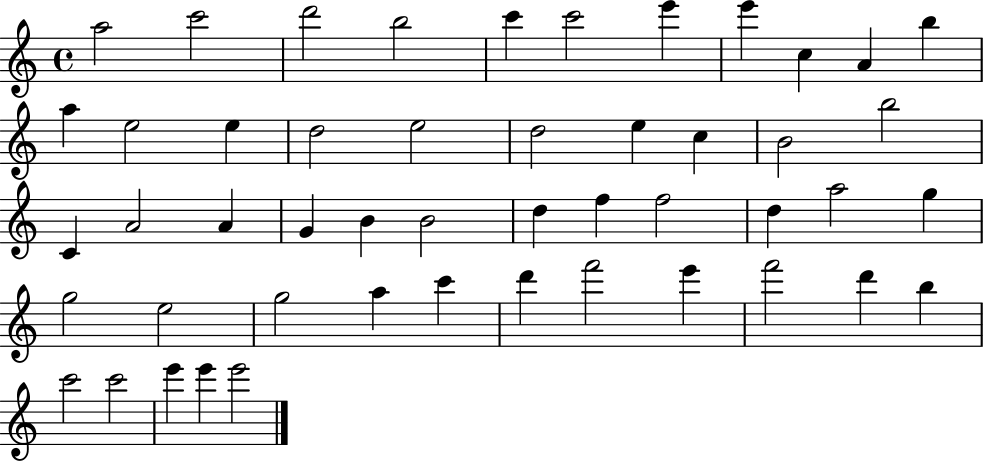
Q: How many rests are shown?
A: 0